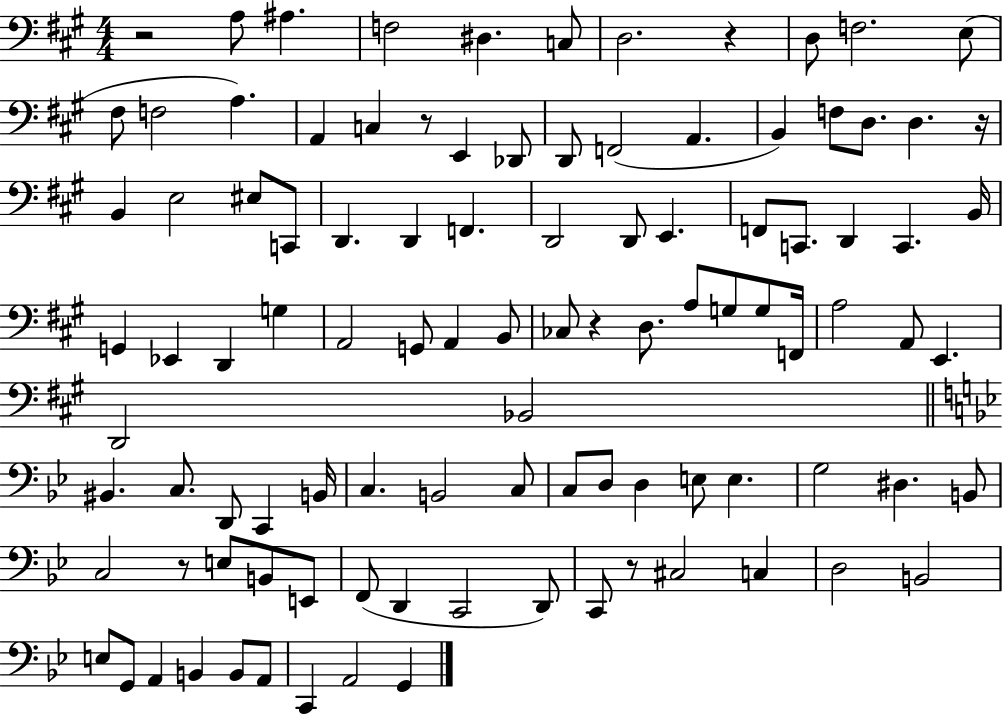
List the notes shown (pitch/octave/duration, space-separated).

R/h A3/e A#3/q. F3/h D#3/q. C3/e D3/h. R/q D3/e F3/h. E3/e F#3/e F3/h A3/q. A2/q C3/q R/e E2/q Db2/e D2/e F2/h A2/q. B2/q F3/e D3/e. D3/q. R/s B2/q E3/h E#3/e C2/e D2/q. D2/q F2/q. D2/h D2/e E2/q. F2/e C2/e. D2/q C2/q. B2/s G2/q Eb2/q D2/q G3/q A2/h G2/e A2/q B2/e Cb3/e R/q D3/e. A3/e G3/e G3/e F2/s A3/h A2/e E2/q. D2/h Bb2/h B#2/q. C3/e. D2/e C2/q B2/s C3/q. B2/h C3/e C3/e D3/e D3/q E3/e E3/q. G3/h D#3/q. B2/e C3/h R/e E3/e B2/e E2/e F2/e D2/q C2/h D2/e C2/e R/e C#3/h C3/q D3/h B2/h E3/e G2/e A2/q B2/q B2/e A2/e C2/q A2/h G2/q